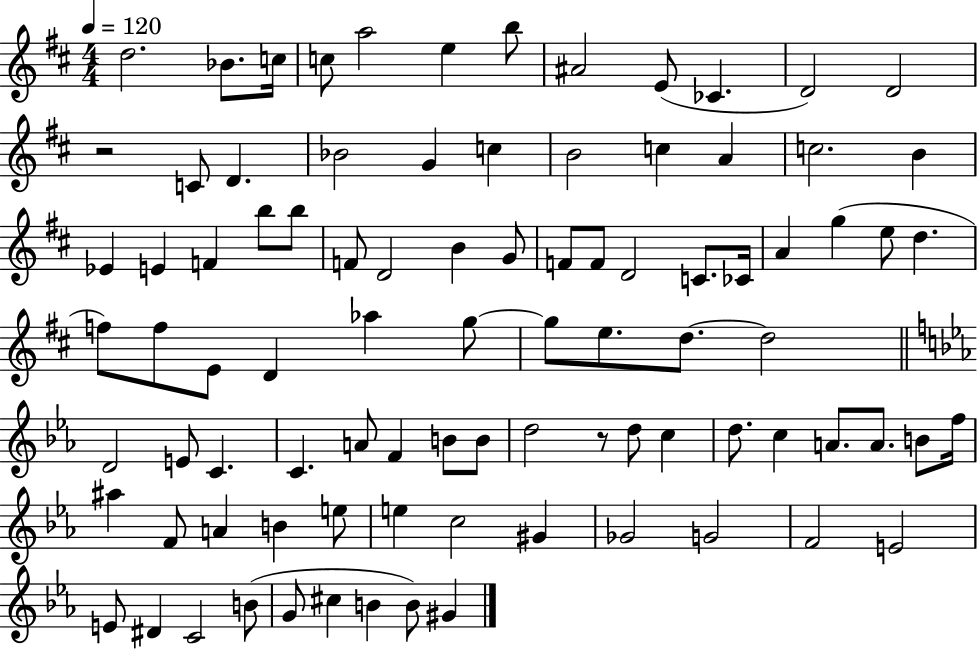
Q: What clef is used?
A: treble